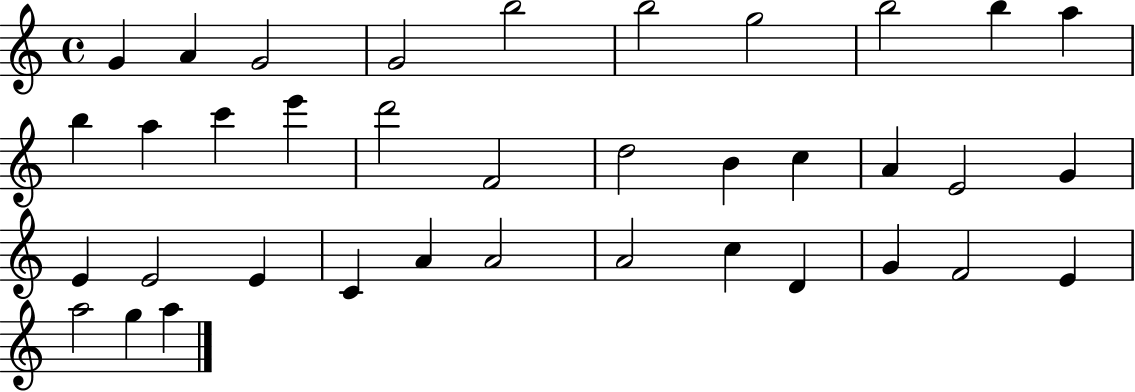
G4/q A4/q G4/h G4/h B5/h B5/h G5/h B5/h B5/q A5/q B5/q A5/q C6/q E6/q D6/h F4/h D5/h B4/q C5/q A4/q E4/h G4/q E4/q E4/h E4/q C4/q A4/q A4/h A4/h C5/q D4/q G4/q F4/h E4/q A5/h G5/q A5/q